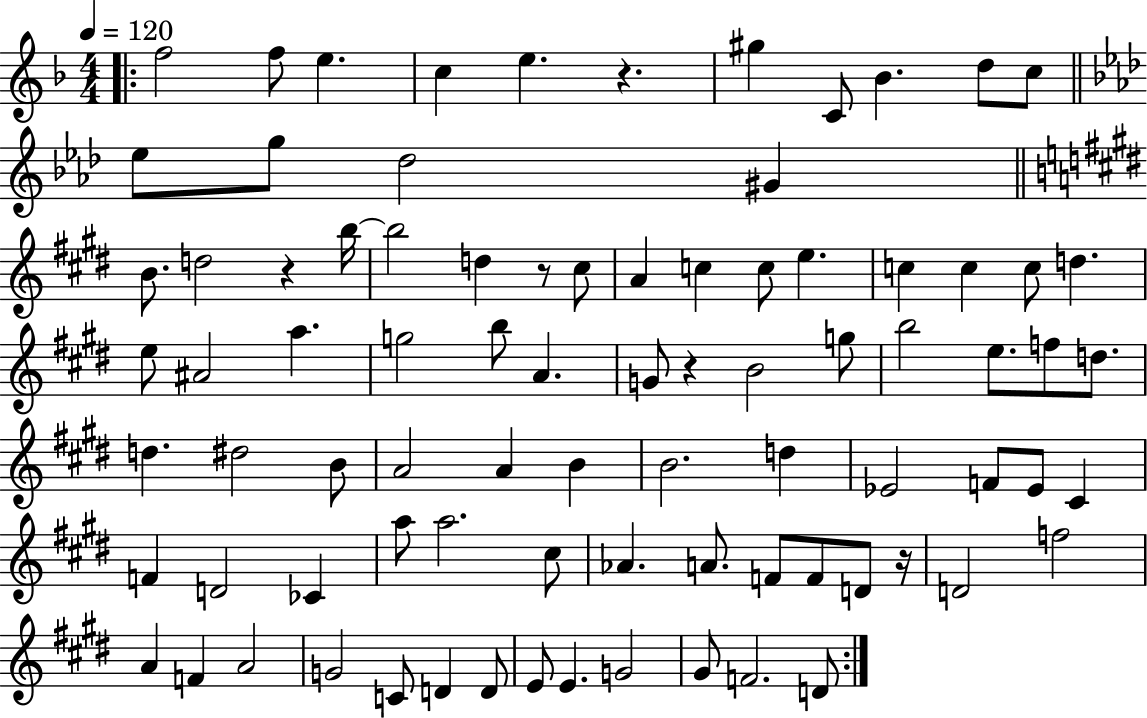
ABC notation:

X:1
T:
M:4/4
L:1/8
Q:1/4=120
K:F
|: f4 f e3 | c2 e3 z3 | ^g2 C B3 d c ||
K:Ab
e g d4 ^G2 ||
K:E
B3/2 =d4 z2 b/2- | b4 =d2 z c | A2 =c2 =c e3 | =c2 =c2 =c =d3 |
e ^A4 =a3 | =g4 b A3 | =G z2 B4 =g | b4 e3/2 =f =d3/2 |
=d3 ^d4 B | A4 A2 B2 | B6 =d2 | _E4 =F _E C2 |
=F2 =D4 _C2 | a a6 c | _A3 =A3/2 =F =F =D z/2 | =D4 =f4 |
A2 =F2 A4 | =G4 =C =D2 =D | E E3 =G4 | G =F6 =D :|